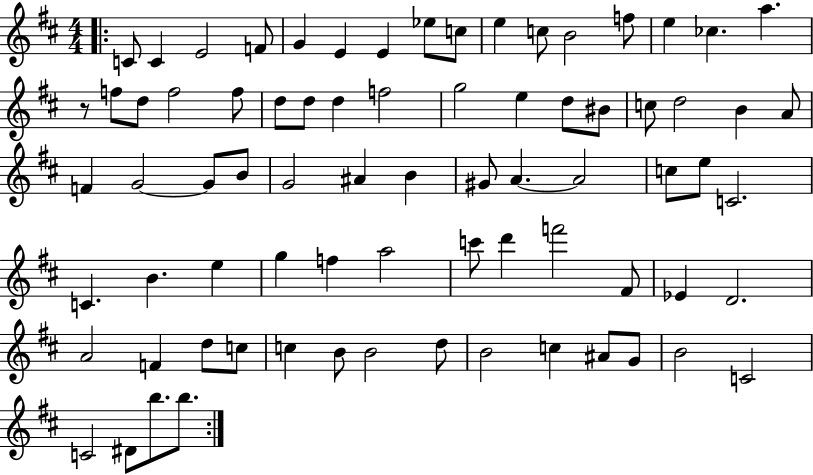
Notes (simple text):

C4/e C4/q E4/h F4/e G4/q E4/q E4/q Eb5/e C5/e E5/q C5/e B4/h F5/e E5/q Cb5/q. A5/q. R/e F5/e D5/e F5/h F5/e D5/e D5/e D5/q F5/h G5/h E5/q D5/e B#4/e C5/e D5/h B4/q A4/e F4/q G4/h G4/e B4/e G4/h A#4/q B4/q G#4/e A4/q. A4/h C5/e E5/e C4/h. C4/q. B4/q. E5/q G5/q F5/q A5/h C6/e D6/q F6/h F#4/e Eb4/q D4/h. A4/h F4/q D5/e C5/e C5/q B4/e B4/h D5/e B4/h C5/q A#4/e G4/e B4/h C4/h C4/h D#4/e B5/e. B5/e.